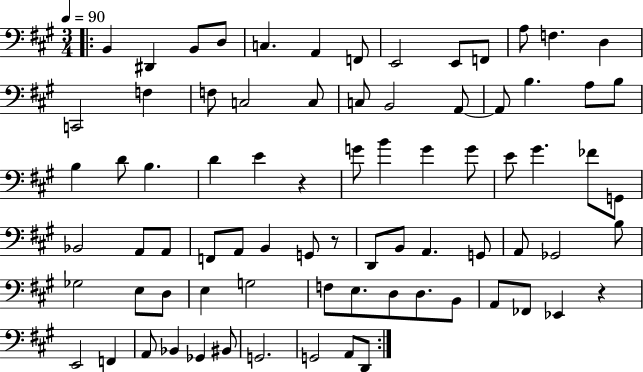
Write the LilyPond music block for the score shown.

{
  \clef bass
  \numericTimeSignature
  \time 3/4
  \key a \major
  \tempo 4 = 90
  \repeat volta 2 { \bar ".|:" b,4 dis,4 b,8 d8 | c4. a,4 f,8 | e,2 e,8 f,8 | a8 f4. d4 | \break c,2 f4 | f8 c2 c8 | c8 b,2 a,8~ | a,8 b4. a8 b8 | \break b4 d'8 b4. | d'4 e'4 r4 | g'8 b'4 g'4 g'8 | e'8 gis'4. fes'8 g,8 | \break bes,2 a,8 a,8 | f,8 a,8 b,4 g,8 r8 | d,8 b,8 a,4. g,8 | a,8 ges,2 b8 | \break ges2 e8 d8 | e4 g2 | f8 e8. d8 d8. b,8 | a,8 fes,8 ees,4 r4 | \break e,2 f,4 | a,8 bes,4 ges,4 bis,8 | g,2. | g,2 a,8 d,8 | \break }
}